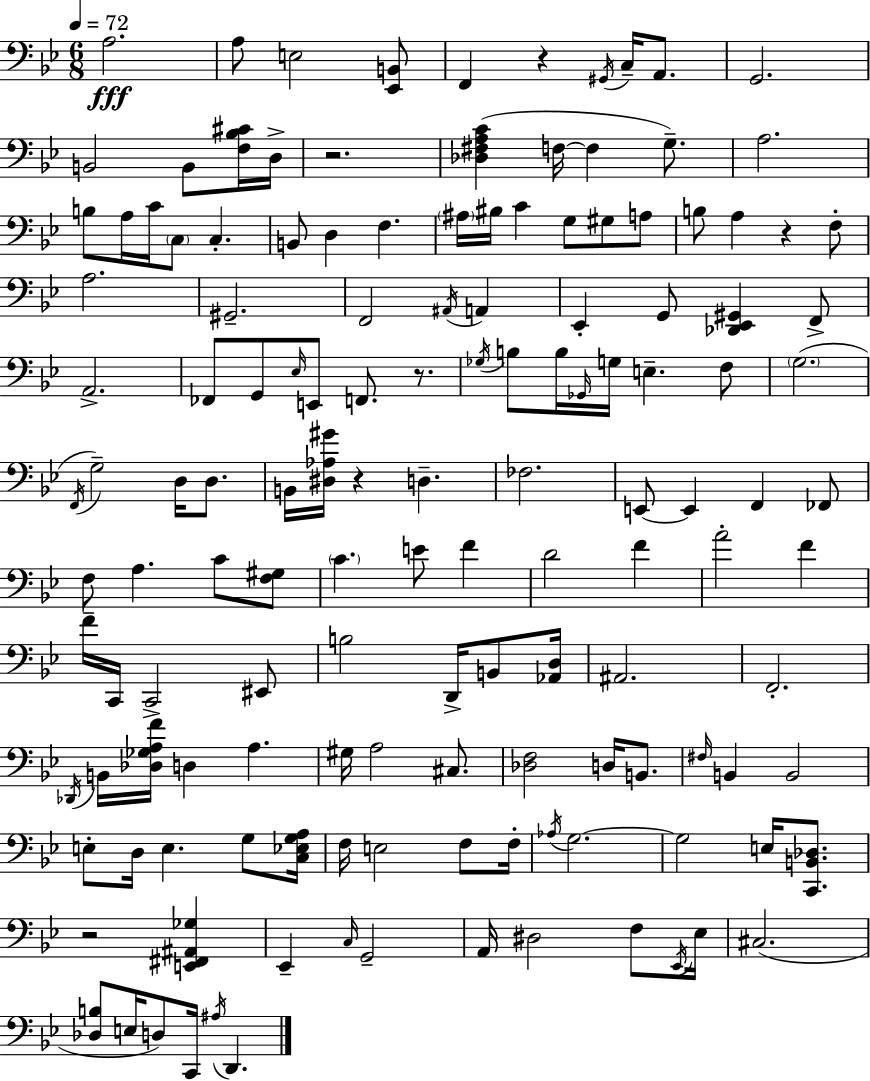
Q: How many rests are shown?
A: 6